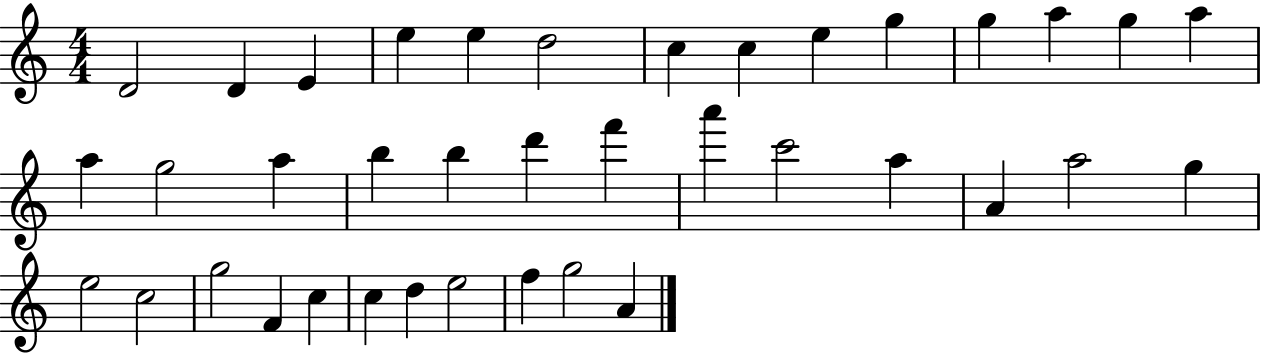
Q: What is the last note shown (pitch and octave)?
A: A4